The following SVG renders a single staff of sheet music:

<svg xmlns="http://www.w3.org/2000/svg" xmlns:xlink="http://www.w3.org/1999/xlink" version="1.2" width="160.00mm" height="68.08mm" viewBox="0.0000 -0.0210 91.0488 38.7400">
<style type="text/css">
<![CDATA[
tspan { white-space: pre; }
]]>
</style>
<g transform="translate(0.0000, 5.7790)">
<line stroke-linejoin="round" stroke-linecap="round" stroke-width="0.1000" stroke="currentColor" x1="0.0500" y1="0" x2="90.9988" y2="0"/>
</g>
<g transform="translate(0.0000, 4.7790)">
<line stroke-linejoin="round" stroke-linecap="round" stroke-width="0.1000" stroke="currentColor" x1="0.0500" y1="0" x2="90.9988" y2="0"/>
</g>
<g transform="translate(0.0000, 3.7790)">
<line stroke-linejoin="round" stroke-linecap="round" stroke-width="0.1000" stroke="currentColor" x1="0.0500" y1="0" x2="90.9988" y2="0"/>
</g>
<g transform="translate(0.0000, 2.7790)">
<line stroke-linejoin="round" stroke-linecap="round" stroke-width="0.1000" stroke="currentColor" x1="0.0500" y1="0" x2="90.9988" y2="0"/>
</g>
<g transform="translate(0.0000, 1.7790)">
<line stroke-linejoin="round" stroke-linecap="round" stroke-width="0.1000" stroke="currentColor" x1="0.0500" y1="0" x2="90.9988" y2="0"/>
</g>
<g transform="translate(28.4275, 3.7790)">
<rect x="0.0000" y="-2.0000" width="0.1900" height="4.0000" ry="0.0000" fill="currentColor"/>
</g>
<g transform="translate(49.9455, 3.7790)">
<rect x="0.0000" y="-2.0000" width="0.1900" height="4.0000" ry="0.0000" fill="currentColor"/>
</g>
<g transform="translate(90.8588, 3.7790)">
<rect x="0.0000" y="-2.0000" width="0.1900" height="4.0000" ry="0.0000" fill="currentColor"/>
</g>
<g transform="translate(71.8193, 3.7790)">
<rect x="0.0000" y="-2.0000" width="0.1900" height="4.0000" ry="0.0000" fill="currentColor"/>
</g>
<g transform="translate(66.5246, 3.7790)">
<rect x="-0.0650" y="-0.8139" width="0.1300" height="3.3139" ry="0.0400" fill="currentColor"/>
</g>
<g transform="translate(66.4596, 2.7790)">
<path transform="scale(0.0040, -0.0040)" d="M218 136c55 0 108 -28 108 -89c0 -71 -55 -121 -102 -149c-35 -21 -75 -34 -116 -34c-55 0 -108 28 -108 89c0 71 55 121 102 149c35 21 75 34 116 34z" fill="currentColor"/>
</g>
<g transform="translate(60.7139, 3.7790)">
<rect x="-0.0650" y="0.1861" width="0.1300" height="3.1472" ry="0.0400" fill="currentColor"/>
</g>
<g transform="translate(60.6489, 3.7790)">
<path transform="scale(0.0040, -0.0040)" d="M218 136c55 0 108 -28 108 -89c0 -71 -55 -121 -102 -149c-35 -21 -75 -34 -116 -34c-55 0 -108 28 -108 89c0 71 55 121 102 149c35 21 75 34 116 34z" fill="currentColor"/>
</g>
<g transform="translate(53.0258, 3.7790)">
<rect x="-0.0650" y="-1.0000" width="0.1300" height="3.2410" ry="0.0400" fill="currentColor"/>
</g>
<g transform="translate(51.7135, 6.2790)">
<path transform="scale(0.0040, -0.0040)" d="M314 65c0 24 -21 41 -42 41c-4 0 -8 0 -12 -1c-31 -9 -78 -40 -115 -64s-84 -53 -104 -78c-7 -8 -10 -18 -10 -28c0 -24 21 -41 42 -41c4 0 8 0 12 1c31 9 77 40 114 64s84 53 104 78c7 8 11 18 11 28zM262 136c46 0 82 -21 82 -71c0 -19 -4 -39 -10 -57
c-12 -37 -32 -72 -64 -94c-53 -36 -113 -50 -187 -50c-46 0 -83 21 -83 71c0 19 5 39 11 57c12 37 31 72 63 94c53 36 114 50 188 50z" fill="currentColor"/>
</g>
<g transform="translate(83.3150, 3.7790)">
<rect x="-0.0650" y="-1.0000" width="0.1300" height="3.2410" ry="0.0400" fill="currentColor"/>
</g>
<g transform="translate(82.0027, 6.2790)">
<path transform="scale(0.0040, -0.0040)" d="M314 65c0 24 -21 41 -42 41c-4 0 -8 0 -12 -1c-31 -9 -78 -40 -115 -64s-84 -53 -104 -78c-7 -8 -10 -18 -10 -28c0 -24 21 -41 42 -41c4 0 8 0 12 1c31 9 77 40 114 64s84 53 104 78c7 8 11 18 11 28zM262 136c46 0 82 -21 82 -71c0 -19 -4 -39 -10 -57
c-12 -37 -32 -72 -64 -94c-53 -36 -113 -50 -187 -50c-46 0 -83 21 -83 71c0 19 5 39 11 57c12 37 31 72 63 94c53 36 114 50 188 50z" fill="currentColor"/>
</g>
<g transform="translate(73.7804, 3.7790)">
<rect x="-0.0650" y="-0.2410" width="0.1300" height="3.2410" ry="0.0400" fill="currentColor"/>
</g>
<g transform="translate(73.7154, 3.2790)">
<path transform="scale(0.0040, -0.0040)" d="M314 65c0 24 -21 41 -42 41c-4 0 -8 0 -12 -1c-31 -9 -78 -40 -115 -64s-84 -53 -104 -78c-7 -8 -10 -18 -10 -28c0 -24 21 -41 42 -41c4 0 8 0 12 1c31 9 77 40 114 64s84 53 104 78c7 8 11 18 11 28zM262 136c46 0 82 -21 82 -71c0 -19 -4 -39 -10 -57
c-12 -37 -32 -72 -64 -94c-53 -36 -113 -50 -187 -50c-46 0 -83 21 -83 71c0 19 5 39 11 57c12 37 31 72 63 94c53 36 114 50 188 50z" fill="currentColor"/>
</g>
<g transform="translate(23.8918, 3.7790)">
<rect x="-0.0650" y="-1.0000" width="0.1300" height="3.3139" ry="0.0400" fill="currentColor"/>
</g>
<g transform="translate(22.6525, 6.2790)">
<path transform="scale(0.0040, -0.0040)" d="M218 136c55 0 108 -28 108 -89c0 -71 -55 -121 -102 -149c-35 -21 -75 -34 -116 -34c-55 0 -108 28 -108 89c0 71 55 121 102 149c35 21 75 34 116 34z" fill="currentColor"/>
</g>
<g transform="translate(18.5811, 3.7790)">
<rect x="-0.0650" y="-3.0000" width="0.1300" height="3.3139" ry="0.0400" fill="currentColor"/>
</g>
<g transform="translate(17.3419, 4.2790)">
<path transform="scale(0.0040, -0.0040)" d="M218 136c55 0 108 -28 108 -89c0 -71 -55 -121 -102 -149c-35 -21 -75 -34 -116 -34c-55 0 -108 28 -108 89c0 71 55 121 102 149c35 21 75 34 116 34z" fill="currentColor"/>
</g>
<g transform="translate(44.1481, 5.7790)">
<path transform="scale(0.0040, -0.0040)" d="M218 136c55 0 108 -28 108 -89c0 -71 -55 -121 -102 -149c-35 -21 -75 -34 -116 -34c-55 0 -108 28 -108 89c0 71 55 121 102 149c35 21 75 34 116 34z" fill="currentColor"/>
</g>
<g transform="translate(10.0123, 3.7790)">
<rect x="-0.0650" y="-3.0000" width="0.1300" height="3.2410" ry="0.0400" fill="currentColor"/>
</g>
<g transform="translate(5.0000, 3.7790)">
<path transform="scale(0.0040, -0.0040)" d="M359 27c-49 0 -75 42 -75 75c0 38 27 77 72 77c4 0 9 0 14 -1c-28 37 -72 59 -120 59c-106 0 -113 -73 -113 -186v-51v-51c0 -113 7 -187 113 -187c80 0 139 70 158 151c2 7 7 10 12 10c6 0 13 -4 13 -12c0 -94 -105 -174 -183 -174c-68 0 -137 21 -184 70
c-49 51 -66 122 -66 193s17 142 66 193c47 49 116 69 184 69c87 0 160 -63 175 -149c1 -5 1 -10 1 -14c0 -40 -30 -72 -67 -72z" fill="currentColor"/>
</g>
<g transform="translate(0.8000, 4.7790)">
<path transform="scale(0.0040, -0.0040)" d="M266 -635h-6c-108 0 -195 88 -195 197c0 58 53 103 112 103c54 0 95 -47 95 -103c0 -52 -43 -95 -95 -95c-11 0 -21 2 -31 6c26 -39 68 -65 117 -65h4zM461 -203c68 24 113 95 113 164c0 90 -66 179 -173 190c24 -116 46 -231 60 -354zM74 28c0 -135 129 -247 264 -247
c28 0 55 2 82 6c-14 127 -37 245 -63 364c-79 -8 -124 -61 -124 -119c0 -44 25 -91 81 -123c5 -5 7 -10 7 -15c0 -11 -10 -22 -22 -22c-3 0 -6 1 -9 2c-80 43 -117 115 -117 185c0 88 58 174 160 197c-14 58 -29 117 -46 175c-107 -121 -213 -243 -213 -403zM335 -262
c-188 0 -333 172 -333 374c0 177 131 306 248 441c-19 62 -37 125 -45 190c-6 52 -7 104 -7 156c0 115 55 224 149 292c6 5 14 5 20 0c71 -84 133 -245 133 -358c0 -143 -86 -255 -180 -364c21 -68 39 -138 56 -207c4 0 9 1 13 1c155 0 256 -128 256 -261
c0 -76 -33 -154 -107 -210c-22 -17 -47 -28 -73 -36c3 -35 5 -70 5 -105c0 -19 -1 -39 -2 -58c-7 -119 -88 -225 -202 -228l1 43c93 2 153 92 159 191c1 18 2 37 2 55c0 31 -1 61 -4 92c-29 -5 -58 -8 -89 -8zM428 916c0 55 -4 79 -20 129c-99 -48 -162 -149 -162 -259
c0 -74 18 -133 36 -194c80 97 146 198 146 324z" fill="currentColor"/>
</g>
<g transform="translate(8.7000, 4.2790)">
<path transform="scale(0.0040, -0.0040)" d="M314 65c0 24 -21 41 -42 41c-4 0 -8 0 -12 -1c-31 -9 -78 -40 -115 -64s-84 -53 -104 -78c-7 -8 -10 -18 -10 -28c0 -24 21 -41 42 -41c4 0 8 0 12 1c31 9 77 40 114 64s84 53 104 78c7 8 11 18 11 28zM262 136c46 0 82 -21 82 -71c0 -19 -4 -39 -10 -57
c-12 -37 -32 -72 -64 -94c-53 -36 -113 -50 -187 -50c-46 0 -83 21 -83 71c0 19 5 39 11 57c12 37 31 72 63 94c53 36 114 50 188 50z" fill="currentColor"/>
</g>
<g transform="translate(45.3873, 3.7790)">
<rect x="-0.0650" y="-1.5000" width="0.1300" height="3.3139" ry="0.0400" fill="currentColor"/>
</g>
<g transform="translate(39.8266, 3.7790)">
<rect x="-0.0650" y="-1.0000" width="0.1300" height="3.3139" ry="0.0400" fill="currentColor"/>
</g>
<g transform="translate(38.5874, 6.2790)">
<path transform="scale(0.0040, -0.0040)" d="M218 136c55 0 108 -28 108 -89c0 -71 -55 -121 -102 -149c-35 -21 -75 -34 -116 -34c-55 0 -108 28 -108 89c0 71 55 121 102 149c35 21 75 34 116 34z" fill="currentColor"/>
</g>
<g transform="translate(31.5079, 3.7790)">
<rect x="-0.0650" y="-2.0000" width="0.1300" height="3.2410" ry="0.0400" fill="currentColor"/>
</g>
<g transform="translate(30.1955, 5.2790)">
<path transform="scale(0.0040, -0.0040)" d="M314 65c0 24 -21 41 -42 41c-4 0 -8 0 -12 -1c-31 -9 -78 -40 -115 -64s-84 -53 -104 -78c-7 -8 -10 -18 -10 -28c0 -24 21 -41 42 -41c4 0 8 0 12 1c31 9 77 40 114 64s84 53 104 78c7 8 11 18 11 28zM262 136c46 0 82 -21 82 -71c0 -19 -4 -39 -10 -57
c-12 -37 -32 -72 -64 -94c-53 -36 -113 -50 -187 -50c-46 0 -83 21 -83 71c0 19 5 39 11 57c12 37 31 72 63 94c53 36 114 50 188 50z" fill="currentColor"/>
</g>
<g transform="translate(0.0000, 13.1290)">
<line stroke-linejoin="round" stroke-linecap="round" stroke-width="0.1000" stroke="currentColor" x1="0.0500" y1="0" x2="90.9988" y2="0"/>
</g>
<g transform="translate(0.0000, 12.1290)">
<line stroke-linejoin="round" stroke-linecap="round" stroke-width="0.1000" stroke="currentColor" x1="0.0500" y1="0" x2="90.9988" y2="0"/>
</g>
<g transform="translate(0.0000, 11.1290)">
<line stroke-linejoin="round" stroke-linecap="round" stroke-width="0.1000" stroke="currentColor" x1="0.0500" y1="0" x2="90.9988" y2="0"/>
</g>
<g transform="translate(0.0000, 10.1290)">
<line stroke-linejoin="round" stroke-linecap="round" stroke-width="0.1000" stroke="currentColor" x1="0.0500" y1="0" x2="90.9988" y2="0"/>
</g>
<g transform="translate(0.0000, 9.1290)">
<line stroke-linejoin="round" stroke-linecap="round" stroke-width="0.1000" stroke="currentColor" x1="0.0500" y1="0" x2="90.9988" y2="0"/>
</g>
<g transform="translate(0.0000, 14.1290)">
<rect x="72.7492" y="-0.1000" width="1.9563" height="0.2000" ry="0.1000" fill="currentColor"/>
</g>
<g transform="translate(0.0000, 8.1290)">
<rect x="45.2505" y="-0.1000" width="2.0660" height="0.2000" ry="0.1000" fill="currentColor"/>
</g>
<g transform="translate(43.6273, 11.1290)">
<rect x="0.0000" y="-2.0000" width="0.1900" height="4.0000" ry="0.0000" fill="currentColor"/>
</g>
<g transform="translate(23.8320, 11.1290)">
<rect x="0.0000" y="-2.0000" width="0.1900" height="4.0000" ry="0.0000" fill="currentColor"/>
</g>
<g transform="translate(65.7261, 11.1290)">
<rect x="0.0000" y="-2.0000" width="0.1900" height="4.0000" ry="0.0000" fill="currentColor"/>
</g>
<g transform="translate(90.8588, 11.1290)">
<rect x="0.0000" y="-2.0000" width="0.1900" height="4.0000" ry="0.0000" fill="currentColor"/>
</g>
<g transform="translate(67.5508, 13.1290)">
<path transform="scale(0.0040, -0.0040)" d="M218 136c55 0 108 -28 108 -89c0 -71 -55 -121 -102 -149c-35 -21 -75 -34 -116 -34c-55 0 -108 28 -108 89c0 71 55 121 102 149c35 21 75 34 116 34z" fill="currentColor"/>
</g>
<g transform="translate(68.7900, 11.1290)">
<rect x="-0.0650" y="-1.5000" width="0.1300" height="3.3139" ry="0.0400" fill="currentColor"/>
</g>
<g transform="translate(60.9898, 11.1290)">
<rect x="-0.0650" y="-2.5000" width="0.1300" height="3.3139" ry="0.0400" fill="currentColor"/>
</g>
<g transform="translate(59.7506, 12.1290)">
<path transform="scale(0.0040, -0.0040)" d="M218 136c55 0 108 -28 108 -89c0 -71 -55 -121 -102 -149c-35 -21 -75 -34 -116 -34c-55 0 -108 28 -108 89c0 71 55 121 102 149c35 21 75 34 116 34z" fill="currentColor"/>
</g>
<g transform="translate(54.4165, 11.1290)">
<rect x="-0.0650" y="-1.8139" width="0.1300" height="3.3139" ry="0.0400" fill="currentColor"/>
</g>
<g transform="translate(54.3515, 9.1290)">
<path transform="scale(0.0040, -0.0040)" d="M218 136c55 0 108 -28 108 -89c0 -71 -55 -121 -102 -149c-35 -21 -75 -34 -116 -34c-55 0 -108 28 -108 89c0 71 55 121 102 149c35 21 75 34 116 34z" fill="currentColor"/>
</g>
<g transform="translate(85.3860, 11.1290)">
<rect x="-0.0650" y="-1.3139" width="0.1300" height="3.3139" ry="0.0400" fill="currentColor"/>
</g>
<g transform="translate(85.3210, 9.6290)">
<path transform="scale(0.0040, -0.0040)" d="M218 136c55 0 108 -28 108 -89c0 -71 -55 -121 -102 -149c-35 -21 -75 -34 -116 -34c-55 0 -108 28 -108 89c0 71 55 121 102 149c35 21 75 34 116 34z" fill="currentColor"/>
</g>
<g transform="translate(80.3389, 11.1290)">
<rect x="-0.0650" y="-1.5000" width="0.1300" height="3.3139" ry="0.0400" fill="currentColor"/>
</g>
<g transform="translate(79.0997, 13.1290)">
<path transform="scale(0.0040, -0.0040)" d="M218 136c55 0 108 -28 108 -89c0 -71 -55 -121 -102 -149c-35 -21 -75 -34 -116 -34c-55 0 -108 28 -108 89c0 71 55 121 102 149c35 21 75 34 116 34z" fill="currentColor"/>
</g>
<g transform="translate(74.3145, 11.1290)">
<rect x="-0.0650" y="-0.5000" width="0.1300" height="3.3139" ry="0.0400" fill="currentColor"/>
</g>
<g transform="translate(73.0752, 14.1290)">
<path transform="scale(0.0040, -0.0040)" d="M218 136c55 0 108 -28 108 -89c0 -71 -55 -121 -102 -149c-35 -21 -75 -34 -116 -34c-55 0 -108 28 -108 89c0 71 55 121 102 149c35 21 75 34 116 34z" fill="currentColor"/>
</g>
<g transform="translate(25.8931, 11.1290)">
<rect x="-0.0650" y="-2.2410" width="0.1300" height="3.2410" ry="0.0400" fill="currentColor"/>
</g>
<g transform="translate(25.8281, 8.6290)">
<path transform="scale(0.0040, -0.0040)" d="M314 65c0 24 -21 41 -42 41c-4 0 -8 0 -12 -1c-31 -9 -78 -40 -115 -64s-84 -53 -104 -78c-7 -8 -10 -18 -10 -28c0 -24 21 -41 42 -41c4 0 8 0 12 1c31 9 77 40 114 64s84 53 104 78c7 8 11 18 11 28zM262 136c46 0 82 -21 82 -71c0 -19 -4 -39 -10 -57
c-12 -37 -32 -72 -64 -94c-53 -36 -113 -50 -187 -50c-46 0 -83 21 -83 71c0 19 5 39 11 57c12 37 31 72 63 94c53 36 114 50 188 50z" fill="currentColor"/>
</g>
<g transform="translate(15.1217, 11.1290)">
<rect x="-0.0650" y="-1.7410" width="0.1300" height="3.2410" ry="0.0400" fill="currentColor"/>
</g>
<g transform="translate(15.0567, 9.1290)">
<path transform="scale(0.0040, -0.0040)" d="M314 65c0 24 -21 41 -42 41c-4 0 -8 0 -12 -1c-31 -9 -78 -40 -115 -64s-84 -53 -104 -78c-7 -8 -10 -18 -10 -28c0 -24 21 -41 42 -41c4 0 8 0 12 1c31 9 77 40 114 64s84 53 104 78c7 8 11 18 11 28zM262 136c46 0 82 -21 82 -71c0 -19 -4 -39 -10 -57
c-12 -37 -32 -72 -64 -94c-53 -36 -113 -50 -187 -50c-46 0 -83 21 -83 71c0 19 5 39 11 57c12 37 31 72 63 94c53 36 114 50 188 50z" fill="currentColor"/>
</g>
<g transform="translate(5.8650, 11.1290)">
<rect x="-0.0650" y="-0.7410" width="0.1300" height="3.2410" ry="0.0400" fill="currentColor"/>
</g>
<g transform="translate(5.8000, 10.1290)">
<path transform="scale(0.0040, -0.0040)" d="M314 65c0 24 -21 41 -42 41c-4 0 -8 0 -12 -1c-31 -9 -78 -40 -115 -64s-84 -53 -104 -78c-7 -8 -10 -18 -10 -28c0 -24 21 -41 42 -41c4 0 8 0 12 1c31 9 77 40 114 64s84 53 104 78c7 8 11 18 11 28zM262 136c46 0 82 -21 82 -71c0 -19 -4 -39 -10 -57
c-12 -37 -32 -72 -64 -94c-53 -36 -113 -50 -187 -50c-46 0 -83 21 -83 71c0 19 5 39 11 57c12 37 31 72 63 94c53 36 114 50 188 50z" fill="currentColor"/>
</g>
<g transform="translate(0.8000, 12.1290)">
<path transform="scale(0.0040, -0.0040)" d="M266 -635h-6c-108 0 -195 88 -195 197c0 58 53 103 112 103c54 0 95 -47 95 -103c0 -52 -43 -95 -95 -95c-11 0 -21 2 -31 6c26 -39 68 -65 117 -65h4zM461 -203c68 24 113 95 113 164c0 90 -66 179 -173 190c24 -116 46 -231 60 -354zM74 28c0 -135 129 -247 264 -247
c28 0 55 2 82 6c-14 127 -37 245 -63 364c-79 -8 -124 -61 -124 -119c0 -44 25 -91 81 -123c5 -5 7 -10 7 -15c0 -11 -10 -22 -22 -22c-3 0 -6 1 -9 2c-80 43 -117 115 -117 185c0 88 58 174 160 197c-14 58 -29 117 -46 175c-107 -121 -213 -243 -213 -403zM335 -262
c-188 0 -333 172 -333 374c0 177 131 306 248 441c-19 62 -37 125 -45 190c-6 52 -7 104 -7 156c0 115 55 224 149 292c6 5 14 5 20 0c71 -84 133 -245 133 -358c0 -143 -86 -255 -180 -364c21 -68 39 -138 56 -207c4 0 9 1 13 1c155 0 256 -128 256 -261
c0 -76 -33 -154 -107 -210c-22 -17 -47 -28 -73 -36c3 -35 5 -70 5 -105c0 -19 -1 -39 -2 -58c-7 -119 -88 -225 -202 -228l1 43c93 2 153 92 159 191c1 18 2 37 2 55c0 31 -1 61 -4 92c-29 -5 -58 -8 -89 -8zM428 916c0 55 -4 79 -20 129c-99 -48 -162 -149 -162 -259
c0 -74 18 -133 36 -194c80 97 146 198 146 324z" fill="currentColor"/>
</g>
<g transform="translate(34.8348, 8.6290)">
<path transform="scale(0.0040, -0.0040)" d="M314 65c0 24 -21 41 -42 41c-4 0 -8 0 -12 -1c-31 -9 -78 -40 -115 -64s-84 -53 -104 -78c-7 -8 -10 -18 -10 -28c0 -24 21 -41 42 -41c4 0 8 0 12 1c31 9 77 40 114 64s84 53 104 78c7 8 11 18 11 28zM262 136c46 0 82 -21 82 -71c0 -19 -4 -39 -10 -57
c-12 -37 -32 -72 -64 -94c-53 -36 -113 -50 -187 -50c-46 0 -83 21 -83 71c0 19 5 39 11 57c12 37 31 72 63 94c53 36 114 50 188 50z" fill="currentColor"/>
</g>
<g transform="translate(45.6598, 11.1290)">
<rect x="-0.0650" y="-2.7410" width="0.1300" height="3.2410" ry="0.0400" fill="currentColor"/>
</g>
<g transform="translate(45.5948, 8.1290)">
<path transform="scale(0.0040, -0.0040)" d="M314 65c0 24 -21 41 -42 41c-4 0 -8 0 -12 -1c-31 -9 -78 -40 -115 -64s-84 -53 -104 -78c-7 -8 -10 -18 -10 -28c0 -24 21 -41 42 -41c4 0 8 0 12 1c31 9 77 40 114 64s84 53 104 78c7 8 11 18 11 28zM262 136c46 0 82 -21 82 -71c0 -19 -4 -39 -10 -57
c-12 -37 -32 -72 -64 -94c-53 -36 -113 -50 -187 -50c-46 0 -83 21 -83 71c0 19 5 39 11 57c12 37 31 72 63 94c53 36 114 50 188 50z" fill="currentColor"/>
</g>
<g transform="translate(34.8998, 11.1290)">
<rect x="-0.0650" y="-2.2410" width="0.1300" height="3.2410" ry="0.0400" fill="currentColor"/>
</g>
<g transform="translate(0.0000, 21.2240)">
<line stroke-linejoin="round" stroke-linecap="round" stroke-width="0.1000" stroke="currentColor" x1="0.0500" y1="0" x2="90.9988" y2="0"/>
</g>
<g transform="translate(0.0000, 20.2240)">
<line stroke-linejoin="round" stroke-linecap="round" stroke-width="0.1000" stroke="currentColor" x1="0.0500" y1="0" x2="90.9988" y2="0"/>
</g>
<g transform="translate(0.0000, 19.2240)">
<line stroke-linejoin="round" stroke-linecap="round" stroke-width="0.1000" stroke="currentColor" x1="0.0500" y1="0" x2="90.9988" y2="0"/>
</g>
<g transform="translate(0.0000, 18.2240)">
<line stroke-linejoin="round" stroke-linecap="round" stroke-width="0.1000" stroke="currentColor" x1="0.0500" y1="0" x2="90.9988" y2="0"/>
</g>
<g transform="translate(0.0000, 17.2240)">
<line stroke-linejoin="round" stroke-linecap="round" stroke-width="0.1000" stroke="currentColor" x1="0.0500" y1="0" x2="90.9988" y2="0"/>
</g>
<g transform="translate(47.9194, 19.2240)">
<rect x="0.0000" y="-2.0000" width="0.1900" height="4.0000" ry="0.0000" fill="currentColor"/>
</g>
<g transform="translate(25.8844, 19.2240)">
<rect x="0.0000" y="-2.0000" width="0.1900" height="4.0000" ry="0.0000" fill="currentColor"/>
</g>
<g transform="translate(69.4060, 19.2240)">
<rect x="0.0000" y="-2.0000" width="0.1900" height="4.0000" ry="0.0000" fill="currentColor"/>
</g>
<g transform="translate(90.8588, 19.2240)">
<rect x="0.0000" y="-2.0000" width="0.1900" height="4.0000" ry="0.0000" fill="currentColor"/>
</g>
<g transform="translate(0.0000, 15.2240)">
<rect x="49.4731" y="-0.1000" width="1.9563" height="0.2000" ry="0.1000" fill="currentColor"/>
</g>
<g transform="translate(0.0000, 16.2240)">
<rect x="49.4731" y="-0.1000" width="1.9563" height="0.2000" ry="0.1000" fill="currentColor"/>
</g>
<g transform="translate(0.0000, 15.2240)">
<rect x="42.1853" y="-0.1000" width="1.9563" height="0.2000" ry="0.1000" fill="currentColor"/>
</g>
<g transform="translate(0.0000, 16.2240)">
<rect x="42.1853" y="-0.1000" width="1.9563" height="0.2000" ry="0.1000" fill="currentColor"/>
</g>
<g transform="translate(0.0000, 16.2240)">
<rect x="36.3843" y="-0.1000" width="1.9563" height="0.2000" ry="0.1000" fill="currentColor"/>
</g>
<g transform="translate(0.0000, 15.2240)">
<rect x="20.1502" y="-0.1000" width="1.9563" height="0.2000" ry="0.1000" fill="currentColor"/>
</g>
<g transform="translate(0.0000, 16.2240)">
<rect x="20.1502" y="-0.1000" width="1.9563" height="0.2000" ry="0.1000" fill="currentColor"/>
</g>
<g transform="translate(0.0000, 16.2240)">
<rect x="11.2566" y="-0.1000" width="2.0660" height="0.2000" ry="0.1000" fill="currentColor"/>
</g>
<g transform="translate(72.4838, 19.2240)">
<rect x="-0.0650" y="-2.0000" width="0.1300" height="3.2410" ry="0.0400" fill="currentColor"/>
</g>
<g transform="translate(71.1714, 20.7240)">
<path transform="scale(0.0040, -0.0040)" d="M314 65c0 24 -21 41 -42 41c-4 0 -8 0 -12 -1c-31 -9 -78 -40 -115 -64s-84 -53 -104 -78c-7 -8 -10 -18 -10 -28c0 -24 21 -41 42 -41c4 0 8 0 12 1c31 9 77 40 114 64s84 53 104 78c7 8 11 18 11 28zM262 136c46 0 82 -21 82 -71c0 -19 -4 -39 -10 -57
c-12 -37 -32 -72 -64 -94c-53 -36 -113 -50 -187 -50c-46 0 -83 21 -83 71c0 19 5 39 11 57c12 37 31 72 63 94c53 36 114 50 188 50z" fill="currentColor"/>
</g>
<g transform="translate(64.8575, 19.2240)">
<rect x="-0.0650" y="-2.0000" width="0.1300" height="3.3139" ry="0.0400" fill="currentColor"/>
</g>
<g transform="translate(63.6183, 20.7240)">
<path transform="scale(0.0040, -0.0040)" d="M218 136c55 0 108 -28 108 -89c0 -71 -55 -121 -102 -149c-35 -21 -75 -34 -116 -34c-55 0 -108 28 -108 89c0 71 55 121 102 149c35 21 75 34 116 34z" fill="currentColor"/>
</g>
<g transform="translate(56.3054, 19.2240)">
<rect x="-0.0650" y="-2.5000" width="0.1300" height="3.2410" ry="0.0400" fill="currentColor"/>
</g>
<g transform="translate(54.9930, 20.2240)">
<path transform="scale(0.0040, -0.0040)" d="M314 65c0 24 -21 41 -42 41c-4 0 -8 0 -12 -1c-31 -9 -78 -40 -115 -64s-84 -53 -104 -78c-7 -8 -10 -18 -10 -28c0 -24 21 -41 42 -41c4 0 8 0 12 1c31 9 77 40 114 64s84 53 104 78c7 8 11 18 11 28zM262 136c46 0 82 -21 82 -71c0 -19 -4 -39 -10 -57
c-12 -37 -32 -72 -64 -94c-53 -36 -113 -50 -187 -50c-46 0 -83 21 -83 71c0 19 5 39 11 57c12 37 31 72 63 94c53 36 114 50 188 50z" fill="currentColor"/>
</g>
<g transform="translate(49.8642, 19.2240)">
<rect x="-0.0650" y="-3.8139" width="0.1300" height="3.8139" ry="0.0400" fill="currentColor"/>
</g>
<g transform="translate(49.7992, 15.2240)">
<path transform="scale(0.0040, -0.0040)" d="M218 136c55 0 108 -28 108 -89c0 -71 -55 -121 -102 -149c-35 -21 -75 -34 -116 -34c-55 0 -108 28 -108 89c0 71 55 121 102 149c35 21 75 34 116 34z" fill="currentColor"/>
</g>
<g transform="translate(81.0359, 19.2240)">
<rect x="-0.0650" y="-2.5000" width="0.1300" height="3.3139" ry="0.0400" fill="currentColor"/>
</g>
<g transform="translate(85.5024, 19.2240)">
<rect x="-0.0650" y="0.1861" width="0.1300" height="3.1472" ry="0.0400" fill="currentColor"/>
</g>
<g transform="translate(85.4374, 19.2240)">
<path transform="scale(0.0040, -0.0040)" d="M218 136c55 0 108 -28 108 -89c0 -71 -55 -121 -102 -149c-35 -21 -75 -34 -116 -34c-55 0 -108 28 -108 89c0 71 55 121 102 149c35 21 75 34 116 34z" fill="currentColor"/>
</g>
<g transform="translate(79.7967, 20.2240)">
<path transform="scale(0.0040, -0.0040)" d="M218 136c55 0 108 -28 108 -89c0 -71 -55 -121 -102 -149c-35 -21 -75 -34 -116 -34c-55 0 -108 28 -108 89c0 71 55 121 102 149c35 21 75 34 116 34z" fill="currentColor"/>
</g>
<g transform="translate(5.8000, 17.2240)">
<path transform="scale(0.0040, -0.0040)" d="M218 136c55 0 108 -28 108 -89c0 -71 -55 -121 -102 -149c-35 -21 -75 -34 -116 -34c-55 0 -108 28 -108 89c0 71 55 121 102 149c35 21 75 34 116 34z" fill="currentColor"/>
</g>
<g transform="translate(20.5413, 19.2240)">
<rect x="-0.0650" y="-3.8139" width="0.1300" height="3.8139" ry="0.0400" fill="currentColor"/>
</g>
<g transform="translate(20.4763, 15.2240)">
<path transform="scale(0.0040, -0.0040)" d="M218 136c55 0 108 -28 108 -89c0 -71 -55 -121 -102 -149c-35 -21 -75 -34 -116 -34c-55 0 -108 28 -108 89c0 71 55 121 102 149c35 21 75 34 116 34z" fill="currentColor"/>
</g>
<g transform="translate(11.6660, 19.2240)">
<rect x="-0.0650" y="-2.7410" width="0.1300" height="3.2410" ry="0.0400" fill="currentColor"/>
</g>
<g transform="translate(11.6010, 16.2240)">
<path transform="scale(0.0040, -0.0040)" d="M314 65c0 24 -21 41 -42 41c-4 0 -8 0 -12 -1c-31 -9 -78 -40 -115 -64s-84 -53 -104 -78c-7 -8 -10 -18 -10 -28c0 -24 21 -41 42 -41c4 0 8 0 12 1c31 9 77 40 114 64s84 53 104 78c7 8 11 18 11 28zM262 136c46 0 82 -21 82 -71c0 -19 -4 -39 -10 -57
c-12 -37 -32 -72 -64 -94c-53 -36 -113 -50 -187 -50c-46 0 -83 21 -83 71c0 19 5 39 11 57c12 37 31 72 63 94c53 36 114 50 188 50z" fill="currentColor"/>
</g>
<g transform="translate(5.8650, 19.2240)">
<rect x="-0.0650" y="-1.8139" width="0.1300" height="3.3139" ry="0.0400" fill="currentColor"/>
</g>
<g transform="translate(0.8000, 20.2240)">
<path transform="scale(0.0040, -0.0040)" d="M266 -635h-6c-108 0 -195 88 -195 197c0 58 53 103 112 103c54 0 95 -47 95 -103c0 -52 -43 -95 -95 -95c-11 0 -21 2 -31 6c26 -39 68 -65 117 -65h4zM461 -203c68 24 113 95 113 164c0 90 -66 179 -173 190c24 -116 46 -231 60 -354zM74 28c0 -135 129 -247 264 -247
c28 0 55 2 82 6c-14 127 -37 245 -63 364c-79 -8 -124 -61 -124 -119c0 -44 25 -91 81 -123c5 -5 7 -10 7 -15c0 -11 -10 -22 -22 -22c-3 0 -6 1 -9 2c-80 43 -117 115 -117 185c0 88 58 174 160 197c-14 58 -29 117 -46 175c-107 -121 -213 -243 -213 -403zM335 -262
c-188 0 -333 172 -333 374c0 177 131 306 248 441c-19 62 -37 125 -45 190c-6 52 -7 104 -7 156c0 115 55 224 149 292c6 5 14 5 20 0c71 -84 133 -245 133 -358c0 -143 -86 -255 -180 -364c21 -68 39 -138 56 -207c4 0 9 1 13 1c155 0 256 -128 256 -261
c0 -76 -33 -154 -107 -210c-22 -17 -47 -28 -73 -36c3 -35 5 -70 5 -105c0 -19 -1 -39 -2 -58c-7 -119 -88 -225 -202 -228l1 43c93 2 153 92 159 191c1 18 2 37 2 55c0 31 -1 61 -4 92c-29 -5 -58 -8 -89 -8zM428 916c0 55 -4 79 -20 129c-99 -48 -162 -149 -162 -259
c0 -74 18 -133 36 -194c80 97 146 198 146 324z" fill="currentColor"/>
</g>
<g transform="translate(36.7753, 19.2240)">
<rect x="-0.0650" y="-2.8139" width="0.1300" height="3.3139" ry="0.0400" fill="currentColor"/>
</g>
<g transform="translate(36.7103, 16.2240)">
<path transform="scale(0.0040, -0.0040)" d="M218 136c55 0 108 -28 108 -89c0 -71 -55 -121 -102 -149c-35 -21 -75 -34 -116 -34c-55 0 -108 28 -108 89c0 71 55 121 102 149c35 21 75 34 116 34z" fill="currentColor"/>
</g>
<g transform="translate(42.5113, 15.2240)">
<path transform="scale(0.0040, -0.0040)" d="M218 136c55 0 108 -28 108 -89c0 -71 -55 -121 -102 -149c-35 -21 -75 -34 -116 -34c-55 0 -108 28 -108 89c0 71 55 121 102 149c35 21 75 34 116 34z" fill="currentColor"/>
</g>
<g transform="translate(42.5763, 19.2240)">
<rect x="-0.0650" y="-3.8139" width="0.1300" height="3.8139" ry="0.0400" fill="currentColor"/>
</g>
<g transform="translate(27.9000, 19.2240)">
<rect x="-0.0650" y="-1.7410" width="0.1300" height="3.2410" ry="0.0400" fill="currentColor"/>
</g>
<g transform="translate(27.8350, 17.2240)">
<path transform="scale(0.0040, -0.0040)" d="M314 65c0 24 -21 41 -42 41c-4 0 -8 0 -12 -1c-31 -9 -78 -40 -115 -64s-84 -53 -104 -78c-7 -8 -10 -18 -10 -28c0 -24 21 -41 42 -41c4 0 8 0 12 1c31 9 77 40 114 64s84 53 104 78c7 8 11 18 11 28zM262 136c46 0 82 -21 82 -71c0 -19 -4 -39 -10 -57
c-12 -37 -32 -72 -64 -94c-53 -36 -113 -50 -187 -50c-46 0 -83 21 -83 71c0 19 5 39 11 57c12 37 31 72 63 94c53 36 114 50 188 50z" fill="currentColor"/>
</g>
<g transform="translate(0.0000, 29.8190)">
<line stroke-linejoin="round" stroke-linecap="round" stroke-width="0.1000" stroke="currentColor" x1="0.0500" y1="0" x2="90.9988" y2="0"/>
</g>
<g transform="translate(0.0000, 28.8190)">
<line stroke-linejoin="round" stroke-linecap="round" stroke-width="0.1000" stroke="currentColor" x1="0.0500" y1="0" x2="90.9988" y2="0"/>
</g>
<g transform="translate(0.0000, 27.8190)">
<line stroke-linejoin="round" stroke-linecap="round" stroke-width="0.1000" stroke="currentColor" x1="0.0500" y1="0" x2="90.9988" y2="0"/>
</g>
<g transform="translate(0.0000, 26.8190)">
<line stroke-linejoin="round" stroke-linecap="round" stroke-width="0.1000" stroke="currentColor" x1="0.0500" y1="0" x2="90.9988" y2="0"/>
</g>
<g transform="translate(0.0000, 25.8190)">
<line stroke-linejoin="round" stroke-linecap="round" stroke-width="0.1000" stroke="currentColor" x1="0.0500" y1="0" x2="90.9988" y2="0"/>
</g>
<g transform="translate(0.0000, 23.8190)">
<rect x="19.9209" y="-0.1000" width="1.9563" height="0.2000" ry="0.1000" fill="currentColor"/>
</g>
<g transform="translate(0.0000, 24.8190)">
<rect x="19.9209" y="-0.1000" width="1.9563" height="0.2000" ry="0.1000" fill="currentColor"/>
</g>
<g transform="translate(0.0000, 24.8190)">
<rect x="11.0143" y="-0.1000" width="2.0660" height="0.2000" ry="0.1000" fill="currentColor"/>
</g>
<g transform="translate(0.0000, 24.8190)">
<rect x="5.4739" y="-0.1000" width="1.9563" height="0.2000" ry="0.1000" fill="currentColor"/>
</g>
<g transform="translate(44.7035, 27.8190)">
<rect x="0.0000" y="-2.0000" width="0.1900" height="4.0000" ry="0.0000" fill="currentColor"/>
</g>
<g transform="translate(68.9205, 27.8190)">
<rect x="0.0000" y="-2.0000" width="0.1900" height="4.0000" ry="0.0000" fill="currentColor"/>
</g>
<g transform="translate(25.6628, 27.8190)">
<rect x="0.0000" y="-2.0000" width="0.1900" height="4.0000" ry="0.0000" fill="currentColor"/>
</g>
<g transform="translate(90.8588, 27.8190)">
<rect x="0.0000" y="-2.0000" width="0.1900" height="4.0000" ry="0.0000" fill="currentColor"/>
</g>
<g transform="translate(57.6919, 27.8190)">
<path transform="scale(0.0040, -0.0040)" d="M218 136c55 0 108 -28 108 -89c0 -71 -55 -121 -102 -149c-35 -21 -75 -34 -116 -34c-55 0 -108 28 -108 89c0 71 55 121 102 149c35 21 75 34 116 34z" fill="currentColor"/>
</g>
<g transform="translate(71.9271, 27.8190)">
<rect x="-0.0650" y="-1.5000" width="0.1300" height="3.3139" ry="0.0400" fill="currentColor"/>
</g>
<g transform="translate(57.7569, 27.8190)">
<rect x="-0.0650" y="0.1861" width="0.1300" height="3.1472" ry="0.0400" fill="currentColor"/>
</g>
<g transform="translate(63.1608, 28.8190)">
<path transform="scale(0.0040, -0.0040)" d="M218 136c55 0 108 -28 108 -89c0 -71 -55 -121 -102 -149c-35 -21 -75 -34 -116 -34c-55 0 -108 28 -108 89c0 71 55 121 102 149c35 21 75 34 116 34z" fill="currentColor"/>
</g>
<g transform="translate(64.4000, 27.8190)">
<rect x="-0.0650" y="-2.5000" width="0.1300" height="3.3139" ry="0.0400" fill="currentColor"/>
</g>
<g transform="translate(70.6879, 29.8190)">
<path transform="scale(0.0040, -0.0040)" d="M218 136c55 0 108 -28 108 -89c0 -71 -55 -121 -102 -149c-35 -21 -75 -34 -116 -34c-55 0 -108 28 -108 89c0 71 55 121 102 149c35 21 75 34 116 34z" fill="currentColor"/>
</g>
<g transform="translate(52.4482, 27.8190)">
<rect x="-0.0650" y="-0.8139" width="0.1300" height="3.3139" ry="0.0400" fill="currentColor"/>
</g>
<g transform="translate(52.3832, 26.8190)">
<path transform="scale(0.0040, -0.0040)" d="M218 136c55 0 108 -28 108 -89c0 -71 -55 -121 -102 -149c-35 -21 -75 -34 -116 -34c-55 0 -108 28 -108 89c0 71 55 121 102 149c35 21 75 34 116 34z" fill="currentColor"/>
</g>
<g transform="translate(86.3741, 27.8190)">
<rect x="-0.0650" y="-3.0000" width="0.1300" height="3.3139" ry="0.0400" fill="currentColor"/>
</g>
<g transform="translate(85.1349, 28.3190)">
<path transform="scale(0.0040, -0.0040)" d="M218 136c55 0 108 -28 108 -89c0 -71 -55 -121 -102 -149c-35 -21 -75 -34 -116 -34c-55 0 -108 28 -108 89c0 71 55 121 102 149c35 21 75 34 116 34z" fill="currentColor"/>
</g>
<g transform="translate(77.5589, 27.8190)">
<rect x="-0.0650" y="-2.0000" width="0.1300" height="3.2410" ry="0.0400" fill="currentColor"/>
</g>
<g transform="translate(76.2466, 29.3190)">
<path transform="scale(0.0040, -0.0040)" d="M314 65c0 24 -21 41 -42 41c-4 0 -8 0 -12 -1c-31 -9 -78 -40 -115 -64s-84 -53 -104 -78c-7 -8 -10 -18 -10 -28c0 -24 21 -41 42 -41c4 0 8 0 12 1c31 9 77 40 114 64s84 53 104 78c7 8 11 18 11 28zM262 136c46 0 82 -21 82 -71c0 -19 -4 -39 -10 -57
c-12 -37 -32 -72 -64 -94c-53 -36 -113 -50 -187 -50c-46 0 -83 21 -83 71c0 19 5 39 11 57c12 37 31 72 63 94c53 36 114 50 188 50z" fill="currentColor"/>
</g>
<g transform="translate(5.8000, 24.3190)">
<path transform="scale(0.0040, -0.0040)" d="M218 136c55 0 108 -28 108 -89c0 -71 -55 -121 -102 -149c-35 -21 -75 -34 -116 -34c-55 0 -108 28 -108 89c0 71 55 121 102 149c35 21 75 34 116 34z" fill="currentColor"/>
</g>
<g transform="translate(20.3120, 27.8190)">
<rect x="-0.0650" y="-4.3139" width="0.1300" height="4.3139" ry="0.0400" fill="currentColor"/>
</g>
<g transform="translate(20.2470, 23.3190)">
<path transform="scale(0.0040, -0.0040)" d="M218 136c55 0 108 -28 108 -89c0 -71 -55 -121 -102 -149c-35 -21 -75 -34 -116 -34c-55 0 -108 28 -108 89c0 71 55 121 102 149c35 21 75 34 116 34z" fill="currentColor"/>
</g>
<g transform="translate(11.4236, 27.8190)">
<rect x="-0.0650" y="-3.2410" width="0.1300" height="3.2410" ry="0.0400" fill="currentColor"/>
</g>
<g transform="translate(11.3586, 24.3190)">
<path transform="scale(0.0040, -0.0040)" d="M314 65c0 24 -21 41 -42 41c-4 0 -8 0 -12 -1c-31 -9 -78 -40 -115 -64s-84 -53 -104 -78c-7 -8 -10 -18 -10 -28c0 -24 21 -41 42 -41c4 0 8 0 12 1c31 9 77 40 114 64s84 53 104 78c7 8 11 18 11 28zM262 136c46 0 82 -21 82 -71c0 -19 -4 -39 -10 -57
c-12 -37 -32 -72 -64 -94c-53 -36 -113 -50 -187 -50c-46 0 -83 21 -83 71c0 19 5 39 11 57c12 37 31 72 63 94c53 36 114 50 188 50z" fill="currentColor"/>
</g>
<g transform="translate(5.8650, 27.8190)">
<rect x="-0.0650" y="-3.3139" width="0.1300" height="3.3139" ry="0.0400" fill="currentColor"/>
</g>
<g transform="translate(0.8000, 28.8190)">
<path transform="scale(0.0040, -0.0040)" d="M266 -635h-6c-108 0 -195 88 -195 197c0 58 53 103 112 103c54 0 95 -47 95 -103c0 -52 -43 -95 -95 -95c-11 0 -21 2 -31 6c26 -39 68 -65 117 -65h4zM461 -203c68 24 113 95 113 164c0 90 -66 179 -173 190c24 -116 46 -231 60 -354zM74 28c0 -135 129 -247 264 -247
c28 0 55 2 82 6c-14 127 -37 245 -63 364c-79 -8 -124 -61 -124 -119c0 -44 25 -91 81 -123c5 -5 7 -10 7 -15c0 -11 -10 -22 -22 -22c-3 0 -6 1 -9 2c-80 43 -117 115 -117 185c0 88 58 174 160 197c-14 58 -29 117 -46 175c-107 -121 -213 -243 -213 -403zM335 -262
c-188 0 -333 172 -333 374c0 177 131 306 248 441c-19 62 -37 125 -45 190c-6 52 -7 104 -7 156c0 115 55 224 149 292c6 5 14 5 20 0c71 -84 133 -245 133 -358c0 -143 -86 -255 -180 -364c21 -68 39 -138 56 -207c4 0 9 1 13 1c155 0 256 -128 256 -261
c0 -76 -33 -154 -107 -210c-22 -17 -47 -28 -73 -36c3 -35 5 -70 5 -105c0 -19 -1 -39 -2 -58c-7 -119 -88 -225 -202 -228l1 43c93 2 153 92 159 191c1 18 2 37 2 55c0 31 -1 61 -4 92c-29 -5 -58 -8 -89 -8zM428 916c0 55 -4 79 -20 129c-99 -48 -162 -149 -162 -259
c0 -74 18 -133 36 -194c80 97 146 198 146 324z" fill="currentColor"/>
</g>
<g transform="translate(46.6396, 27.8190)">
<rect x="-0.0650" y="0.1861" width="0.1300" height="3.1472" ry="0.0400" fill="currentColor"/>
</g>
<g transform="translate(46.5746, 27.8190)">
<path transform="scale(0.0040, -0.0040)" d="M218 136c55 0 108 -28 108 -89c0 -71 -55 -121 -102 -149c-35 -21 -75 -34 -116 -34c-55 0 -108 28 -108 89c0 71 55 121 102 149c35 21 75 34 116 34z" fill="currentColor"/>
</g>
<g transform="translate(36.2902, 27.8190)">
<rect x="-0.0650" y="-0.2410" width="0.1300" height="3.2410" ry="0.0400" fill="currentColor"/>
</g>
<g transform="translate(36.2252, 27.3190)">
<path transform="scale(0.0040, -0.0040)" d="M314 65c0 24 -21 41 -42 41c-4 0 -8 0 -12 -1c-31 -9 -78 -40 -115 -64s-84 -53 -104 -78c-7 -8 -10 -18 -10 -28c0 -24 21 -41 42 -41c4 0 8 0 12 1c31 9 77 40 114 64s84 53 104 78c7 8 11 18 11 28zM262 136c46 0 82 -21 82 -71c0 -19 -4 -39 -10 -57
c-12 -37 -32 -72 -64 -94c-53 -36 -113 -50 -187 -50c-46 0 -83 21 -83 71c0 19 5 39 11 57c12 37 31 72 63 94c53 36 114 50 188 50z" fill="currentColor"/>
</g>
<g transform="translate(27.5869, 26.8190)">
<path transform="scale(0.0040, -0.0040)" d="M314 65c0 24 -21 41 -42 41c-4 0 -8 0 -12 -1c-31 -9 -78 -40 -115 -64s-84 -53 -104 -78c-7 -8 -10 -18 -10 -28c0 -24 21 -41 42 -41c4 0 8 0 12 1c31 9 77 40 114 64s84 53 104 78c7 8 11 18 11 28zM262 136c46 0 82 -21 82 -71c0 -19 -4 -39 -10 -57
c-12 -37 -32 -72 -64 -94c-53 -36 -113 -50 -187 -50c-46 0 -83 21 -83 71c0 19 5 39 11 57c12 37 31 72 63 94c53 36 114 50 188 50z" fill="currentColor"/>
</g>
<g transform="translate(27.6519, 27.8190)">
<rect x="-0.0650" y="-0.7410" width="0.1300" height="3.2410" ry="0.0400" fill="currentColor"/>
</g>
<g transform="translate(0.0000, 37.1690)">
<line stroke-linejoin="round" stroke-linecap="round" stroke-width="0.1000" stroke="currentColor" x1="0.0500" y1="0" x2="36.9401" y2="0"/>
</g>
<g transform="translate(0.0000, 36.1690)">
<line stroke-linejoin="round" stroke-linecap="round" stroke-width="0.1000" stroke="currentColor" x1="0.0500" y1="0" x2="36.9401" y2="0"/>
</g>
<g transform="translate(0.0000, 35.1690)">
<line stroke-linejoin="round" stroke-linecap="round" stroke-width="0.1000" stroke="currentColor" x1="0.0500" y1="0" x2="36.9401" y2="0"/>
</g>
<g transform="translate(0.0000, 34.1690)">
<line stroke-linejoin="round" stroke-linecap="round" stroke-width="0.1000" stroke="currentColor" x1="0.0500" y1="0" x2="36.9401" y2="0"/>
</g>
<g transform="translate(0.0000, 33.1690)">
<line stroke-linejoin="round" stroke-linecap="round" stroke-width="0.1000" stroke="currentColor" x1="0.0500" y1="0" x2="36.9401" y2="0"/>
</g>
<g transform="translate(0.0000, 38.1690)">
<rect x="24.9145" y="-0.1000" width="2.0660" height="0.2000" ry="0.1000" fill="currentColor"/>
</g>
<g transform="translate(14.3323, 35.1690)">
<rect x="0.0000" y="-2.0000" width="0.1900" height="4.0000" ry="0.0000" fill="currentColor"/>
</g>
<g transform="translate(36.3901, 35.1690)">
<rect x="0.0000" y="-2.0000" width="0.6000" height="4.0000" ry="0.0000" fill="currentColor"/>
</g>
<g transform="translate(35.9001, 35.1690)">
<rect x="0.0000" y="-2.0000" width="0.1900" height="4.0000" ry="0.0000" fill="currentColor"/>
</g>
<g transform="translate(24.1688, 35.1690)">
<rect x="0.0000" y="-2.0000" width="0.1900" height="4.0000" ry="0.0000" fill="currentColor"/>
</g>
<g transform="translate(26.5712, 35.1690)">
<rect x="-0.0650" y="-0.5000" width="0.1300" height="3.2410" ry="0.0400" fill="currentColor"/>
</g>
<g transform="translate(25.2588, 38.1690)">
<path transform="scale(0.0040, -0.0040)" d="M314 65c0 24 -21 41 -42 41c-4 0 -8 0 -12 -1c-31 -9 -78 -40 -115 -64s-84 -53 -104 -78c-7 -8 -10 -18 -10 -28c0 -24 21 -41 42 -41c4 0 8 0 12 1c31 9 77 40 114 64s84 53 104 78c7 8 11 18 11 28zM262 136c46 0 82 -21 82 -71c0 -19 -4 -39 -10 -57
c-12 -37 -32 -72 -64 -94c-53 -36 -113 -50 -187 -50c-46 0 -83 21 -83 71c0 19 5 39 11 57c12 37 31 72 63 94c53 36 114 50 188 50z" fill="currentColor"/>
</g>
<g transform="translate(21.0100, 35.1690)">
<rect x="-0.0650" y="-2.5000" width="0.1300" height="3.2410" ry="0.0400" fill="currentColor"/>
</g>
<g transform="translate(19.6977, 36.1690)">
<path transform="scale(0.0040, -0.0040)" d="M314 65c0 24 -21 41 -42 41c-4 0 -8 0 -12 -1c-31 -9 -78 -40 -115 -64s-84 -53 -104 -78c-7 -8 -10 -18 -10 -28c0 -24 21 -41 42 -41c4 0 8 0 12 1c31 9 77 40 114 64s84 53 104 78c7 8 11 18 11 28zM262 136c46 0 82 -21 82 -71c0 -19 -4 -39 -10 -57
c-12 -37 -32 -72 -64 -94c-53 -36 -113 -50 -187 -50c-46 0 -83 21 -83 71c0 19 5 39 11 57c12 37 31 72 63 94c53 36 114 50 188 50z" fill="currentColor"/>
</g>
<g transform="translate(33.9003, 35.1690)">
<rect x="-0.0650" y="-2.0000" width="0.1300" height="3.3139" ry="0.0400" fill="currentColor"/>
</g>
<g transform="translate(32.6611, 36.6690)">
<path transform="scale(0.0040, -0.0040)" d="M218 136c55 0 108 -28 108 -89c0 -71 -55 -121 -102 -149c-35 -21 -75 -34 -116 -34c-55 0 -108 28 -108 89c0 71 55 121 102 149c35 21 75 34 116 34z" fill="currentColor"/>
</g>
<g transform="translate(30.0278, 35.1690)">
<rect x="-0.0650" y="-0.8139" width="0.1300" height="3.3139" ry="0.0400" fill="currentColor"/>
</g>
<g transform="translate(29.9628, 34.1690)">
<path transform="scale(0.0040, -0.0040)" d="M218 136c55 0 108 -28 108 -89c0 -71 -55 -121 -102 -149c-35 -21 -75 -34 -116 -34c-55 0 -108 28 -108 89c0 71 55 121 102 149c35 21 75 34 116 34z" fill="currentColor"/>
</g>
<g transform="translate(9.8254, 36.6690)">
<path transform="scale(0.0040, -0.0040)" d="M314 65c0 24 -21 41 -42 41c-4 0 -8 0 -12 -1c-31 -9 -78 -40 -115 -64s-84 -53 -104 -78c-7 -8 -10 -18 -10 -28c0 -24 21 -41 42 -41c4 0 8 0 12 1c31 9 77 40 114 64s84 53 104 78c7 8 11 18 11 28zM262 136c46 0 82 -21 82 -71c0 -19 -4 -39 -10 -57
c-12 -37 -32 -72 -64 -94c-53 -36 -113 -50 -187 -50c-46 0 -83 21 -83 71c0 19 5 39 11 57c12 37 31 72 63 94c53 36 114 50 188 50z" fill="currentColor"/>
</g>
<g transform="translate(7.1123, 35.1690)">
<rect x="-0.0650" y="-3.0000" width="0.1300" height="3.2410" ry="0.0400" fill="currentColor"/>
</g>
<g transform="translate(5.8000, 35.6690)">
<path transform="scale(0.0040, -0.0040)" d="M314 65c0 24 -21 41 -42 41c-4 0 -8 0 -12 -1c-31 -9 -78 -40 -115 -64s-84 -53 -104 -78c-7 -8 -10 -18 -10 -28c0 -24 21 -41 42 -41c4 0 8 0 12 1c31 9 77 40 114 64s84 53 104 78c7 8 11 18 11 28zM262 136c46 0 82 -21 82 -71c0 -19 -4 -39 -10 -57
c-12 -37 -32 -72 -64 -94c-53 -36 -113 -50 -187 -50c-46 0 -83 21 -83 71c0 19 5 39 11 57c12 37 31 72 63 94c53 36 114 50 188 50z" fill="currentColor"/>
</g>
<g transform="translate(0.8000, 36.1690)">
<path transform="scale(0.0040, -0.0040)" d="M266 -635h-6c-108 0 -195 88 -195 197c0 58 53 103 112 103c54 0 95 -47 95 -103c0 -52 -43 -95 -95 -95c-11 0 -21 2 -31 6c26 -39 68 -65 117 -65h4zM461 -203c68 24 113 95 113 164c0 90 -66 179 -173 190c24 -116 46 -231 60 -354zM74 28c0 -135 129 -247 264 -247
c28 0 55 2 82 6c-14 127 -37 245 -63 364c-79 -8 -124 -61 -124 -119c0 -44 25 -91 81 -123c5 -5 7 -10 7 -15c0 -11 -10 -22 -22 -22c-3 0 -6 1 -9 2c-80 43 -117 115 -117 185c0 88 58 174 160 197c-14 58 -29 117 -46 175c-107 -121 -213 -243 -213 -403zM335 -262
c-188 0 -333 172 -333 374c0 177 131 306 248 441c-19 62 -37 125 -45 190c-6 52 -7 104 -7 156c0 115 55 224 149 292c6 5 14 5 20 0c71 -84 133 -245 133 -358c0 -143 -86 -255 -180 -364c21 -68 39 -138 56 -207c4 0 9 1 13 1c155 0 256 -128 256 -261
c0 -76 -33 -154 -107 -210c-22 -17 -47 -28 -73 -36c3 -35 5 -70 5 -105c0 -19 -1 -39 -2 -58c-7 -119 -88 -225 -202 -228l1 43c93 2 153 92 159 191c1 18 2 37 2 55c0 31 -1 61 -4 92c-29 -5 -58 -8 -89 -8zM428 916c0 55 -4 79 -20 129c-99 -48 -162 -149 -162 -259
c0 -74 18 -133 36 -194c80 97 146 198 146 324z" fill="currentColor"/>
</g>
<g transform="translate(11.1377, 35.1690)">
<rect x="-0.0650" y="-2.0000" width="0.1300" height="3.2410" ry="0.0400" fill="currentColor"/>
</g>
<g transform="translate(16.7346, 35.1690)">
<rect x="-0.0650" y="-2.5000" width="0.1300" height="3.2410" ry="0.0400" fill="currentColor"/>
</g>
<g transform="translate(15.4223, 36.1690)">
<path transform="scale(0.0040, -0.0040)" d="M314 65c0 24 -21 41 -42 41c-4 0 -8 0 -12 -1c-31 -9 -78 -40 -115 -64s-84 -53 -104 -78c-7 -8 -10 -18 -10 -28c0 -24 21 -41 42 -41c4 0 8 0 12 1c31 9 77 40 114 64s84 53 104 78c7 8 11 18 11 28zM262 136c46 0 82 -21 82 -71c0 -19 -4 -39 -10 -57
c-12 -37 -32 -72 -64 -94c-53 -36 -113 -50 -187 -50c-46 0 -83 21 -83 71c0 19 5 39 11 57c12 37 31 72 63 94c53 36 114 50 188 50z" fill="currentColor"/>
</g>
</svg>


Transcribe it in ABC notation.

X:1
T:
M:C
L:1/8
K:C
A4 A2 D2 | F4 D2 E2 | D4 B2 d2 | c4 D4 |
d4 f4 | g4 g4 | a4 f2 G2 | E2 C2 E2 e2 |
f2 a4 c'2 | f4 a2 c'2 | c'2 G4 F2 | F4 G2 B2 |
b2 b4 d'2 | d4 c4 | B2 d2 B2 G2 | E2 F4 A2 |
A4 F4 | G4 G4 | C4 d2 F2 |]